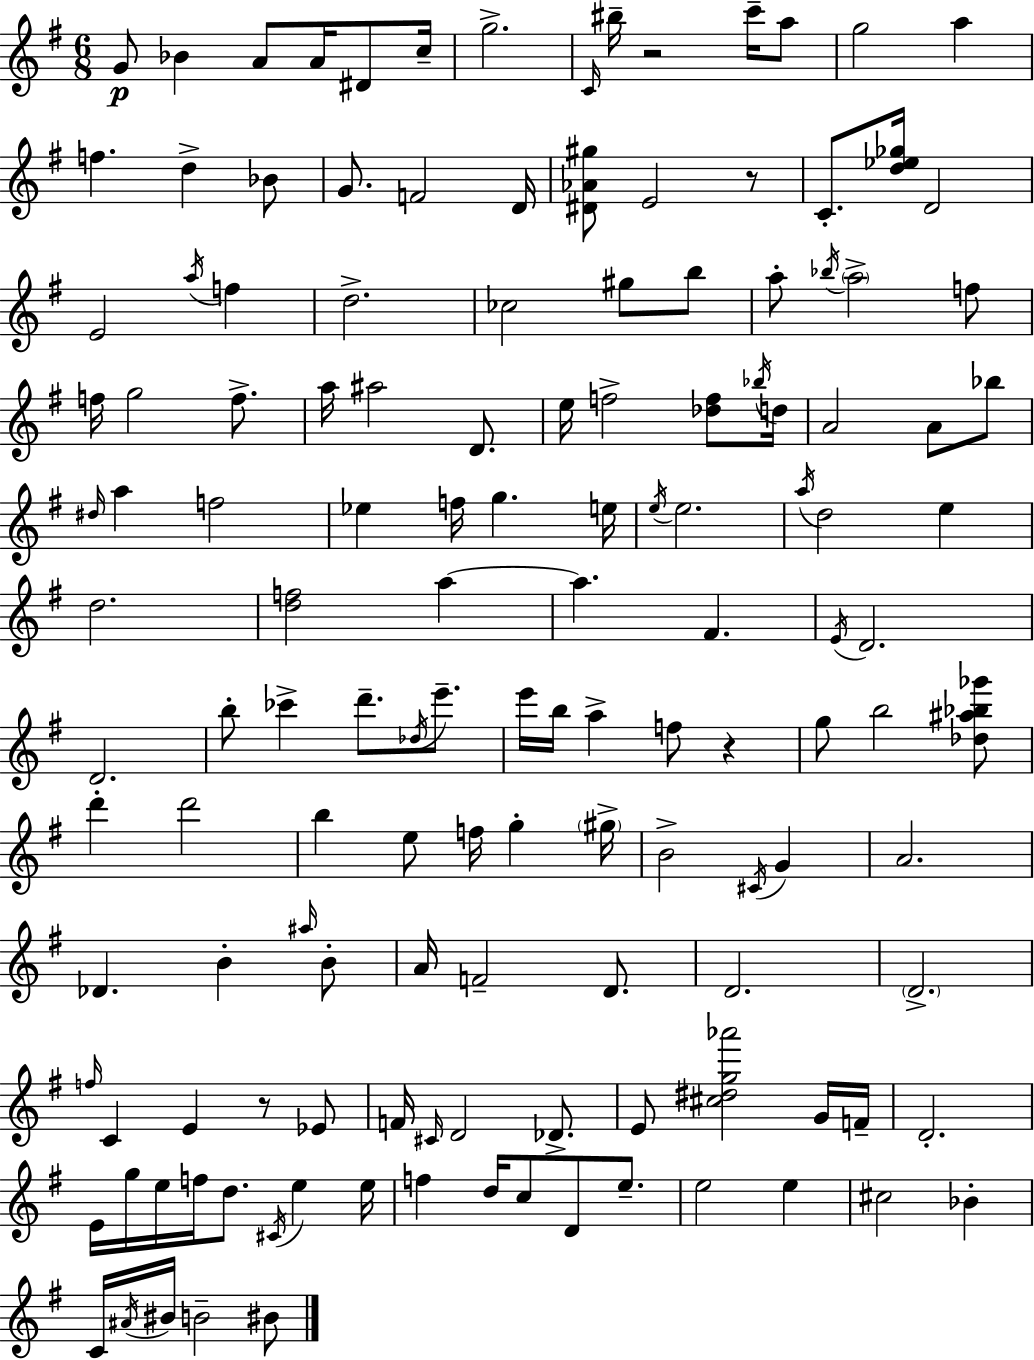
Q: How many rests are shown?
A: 4